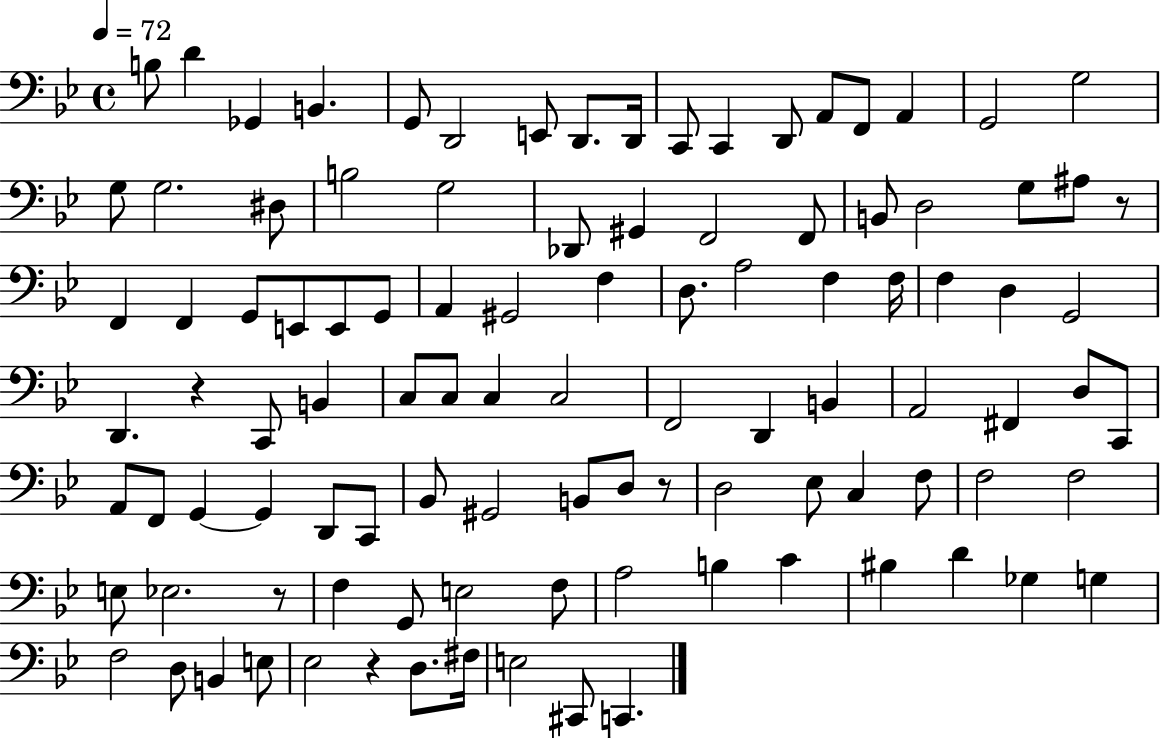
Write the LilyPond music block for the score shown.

{
  \clef bass
  \time 4/4
  \defaultTimeSignature
  \key bes \major
  \tempo 4 = 72
  b8 d'4 ges,4 b,4. | g,8 d,2 e,8 d,8. d,16 | c,8 c,4 d,8 a,8 f,8 a,4 | g,2 g2 | \break g8 g2. dis8 | b2 g2 | des,8 gis,4 f,2 f,8 | b,8 d2 g8 ais8 r8 | \break f,4 f,4 g,8 e,8 e,8 g,8 | a,4 gis,2 f4 | d8. a2 f4 f16 | f4 d4 g,2 | \break d,4. r4 c,8 b,4 | c8 c8 c4 c2 | f,2 d,4 b,4 | a,2 fis,4 d8 c,8 | \break a,8 f,8 g,4~ g,4 d,8 c,8 | bes,8 gis,2 b,8 d8 r8 | d2 ees8 c4 f8 | f2 f2 | \break e8 ees2. r8 | f4 g,8 e2 f8 | a2 b4 c'4 | bis4 d'4 ges4 g4 | \break f2 d8 b,4 e8 | ees2 r4 d8. fis16 | e2 cis,8 c,4. | \bar "|."
}